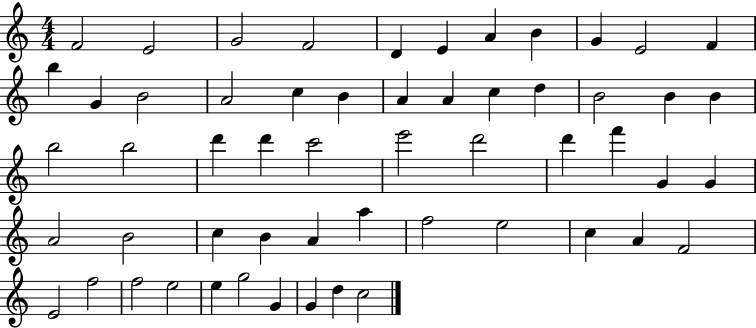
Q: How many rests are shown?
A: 0